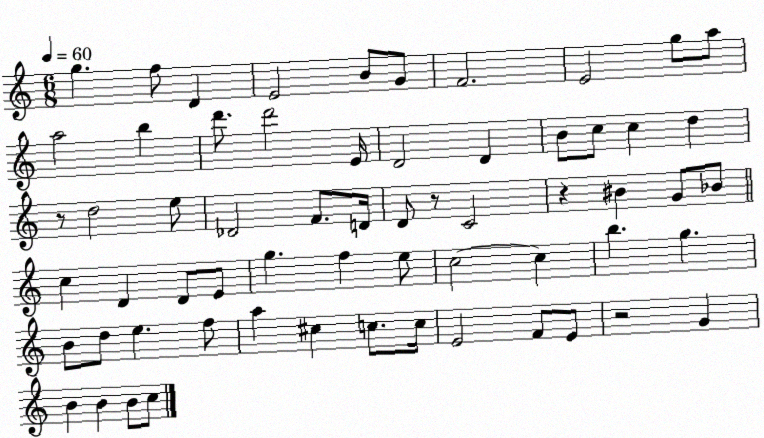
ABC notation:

X:1
T:
M:6/8
L:1/8
Q:1/4=60
K:C
g3 f D2 | E4 B G | F6 | E4 g a |
a4 b2 | d'3/2 d'4 E/2 | D4 D2 | B c c2 d2 |
z d4 e | _D4 F3/2 =D/2 | D z C4 | z2 ^B2 G _B ||
K:C
c2 D2 D E | g3 f2 e | c4- c2 | b3 g3 |
B d e3 f | a2 ^c2 =c3/2 =c/2 | E4 F E | z4 G2 |
B2 B2 B c |]